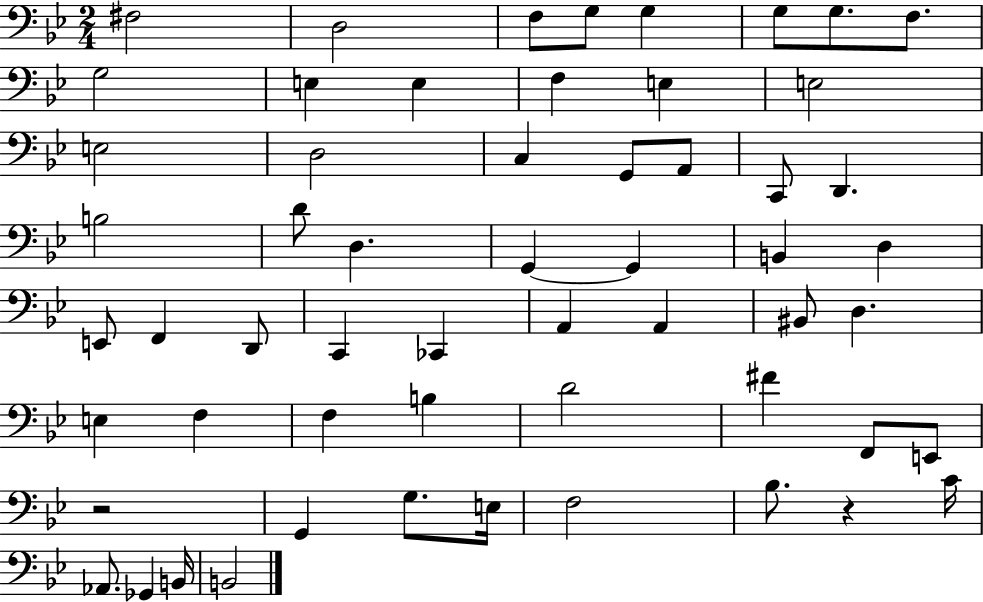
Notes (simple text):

F#3/h D3/h F3/e G3/e G3/q G3/e G3/e. F3/e. G3/h E3/q E3/q F3/q E3/q E3/h E3/h D3/h C3/q G2/e A2/e C2/e D2/q. B3/h D4/e D3/q. G2/q G2/q B2/q D3/q E2/e F2/q D2/e C2/q Cb2/q A2/q A2/q B#2/e D3/q. E3/q F3/q F3/q B3/q D4/h F#4/q F2/e E2/e R/h G2/q G3/e. E3/s F3/h Bb3/e. R/q C4/s Ab2/e. Gb2/q B2/s B2/h